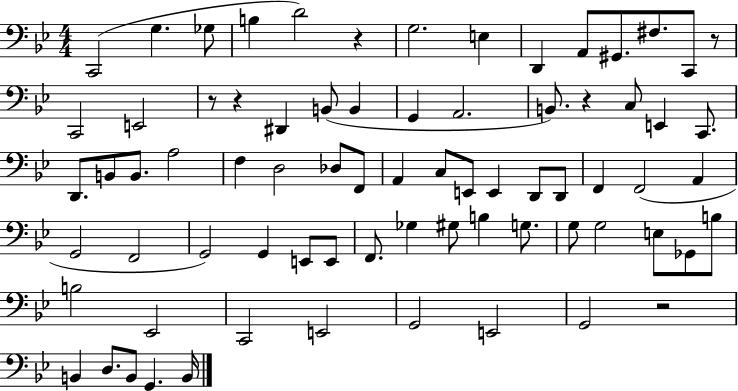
X:1
T:
M:4/4
L:1/8
K:Bb clef=bass
(C,,4 G,3 _G, | =B,2 D4) z2 | G,6 =E,2 | D,,2 A,, ^G,,3/2 ^F,3/2 C,, z |
C,,4 =E,,4 | z z2 ^D,,2 (=B,, =B,,2 | G,,2 A,,6 | =B,,3/2) z2 C, =E,,2 C,,3/2 |
D,,3/2 =B,, =B,,3/2 A,4 | F,2 D,4 _D, F,, | A,,2 C, =E,, =E,,2 D,, D,, | F,,2 (F,,4 A,,2 |
G,,4 F,,4 | G,,4) G,,2 =E,, =E,, | F,,3/2 _G,2 ^G, =B,2 =G,3/2 | G, G,4 =E, _G,, =B, |
=B,4 E,,4 | C,,4 =E,,4 | G,,4 =E,,4 | G,,4 z4 |
=B,,2 D,3/2 =B,, G,,3 =B,,/2 |]